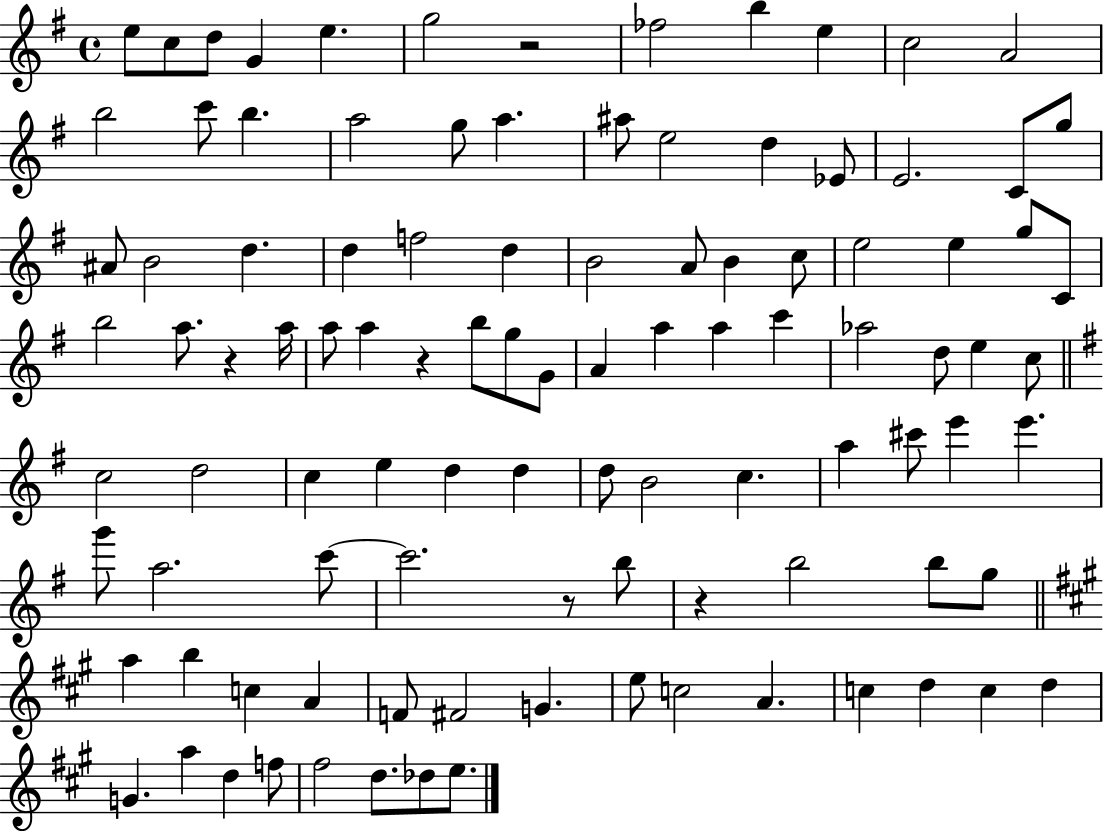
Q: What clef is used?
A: treble